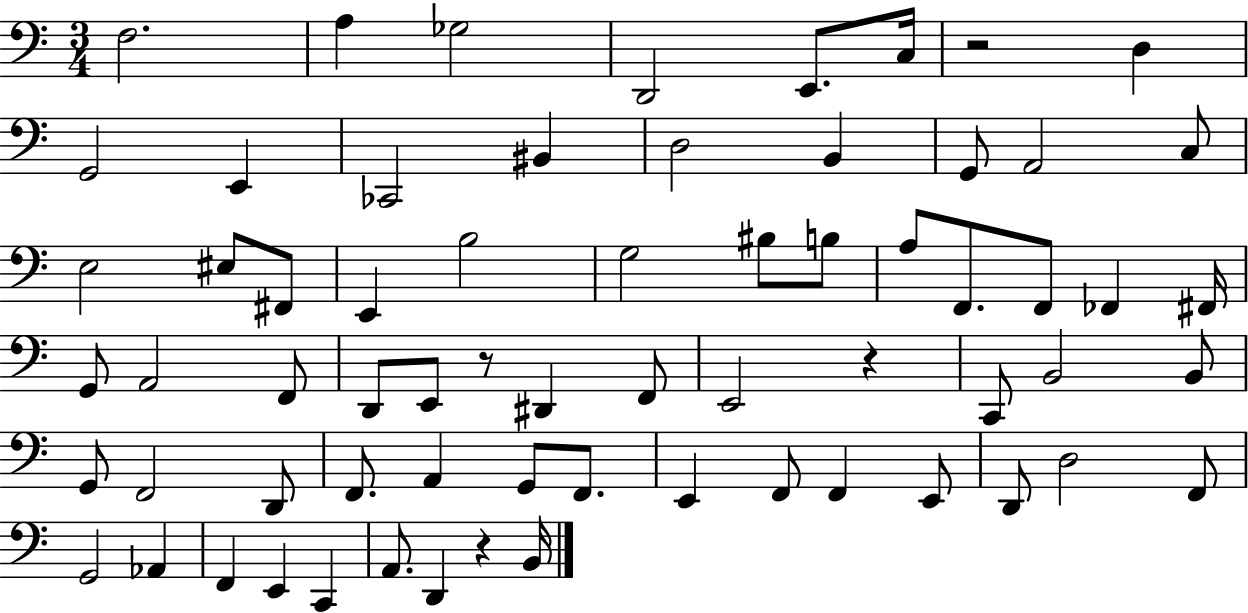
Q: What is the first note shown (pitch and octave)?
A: F3